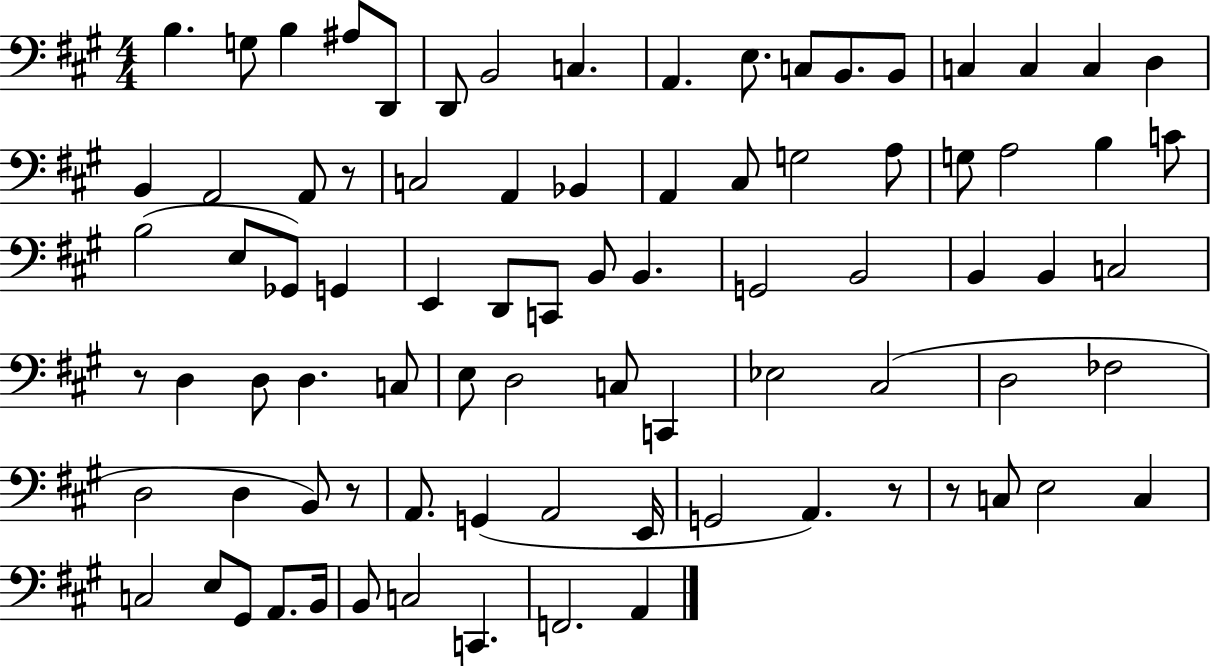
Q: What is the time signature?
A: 4/4